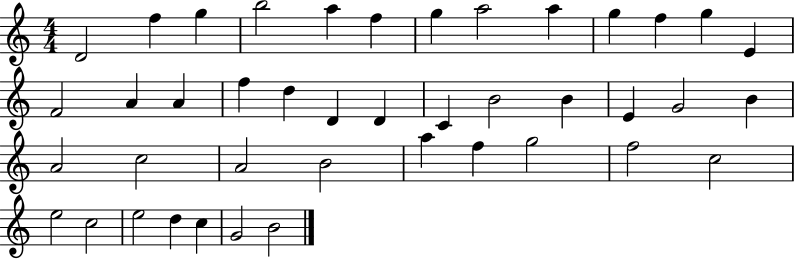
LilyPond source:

{
  \clef treble
  \numericTimeSignature
  \time 4/4
  \key c \major
  d'2 f''4 g''4 | b''2 a''4 f''4 | g''4 a''2 a''4 | g''4 f''4 g''4 e'4 | \break f'2 a'4 a'4 | f''4 d''4 d'4 d'4 | c'4 b'2 b'4 | e'4 g'2 b'4 | \break a'2 c''2 | a'2 b'2 | a''4 f''4 g''2 | f''2 c''2 | \break e''2 c''2 | e''2 d''4 c''4 | g'2 b'2 | \bar "|."
}